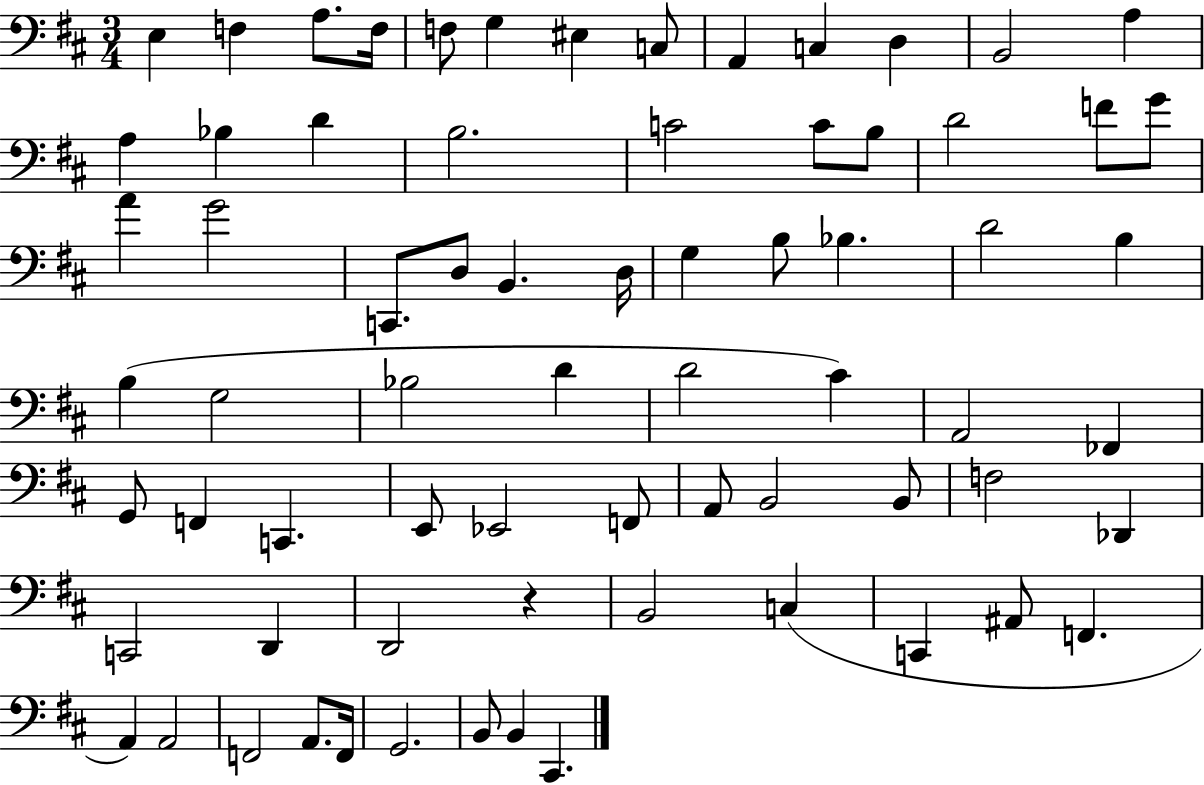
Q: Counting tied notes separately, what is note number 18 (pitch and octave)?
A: C4